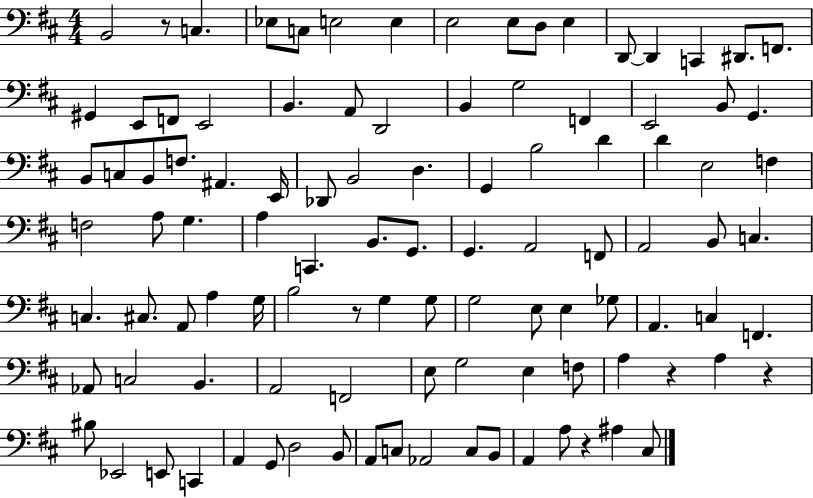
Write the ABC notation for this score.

X:1
T:
M:4/4
L:1/8
K:D clef=bass
B,,4 z =C,3 | _E, =C, =E,4 =E,2 | E,4 E, D, E,2 | D,,- D,,2 =C,,2 ^D,,3/2 =F,,3/2 |
^G,,2 E,, =F,, E,,4 | B,,3 A,, D,,4 | B,,2 G,4 =F,,2 | E,,4 B,, G,,3 |
B,, =C, B,, =F,3/2 ^A,,3 E,,/2 | _D,, B,,4 =D,3 | G,,2 B,4 D2 | D2 E,4 =F,2 |
=F,4 A, G,3 | A,2 =C,,3 B,,3/2 G,,3/2 | G,,3 A,,4 =F,, | A,,4 B,, =C,3 |
=C,3 ^C,3/2 A,, A,2 G,/2 | B,4 z G,2 G, | G,4 E, E,2 _G, | A,,3 =C,2 =F,,3 |
_A,, =C,4 B,,3 | A,,4 =F,,4 | E, G,4 E,2 =F, | A,2 z2 A,2 z2 |
^B, _E,,4 =E,, =C,,2 | A,,2 G,, D,4 B,, | A,, =C, _A,,4 =C, B,, | A,,2 A, z2 ^A,2 C, |]